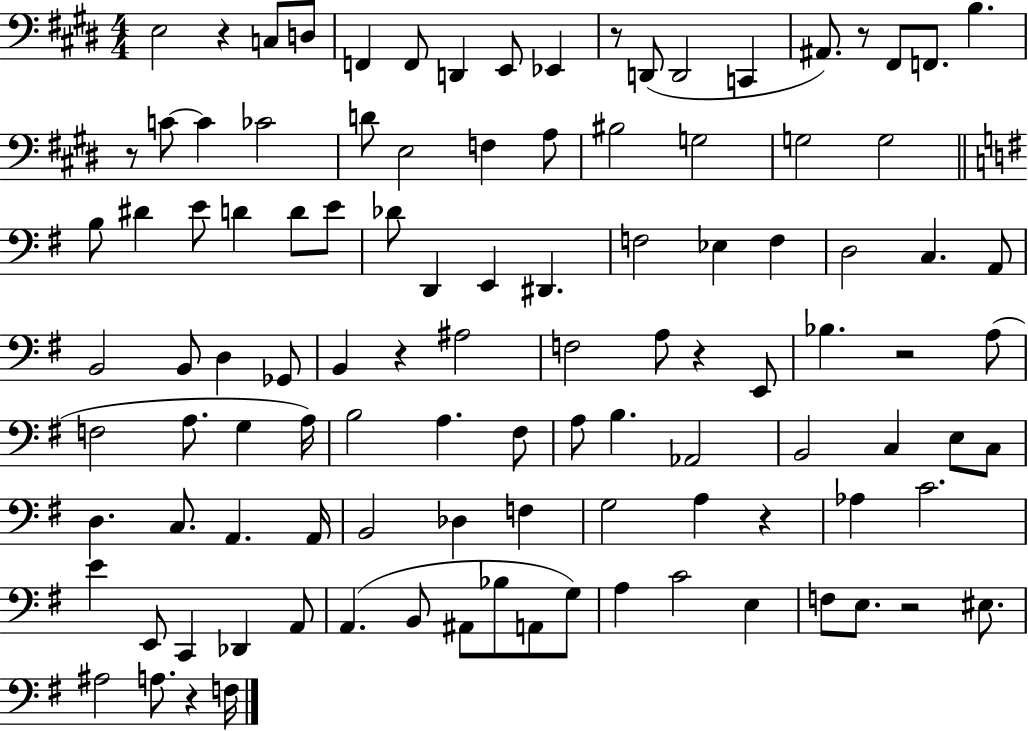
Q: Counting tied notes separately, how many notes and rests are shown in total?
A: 108